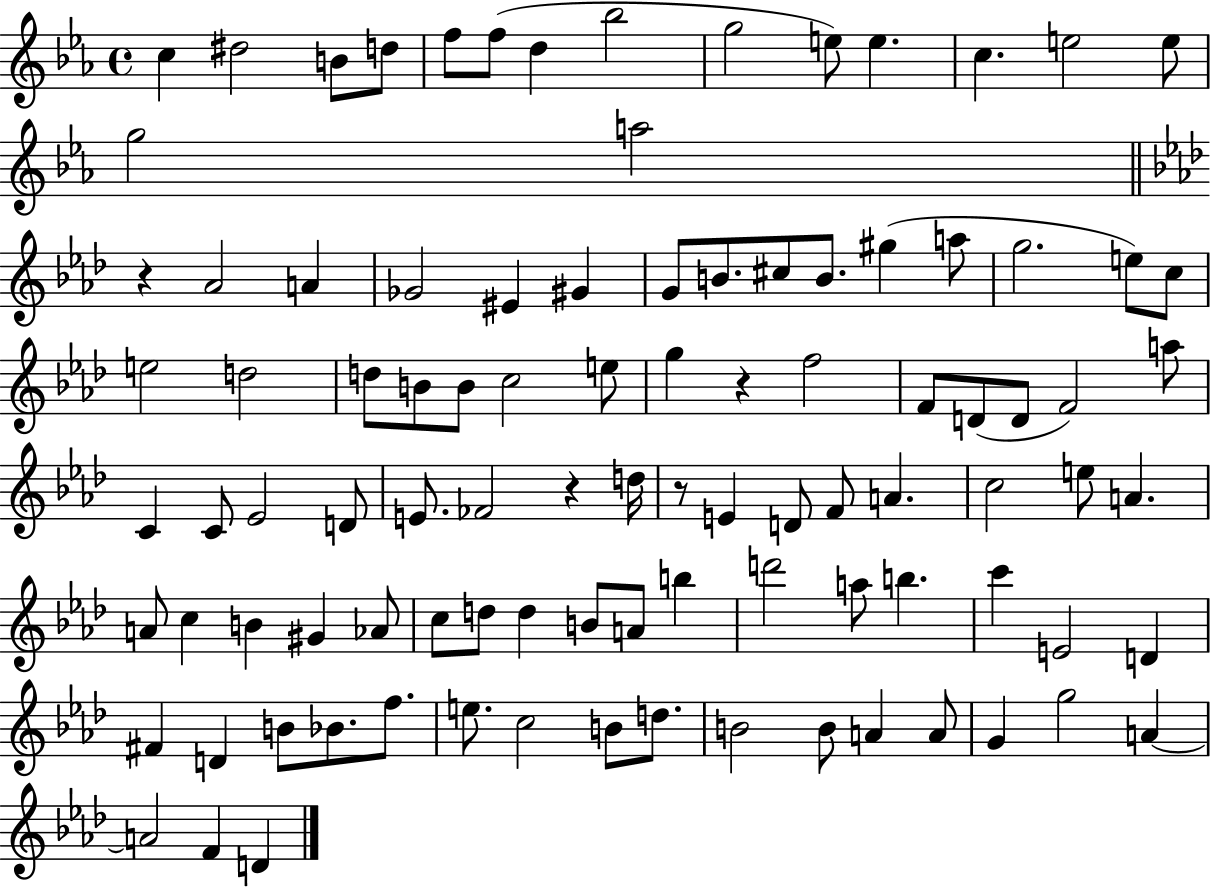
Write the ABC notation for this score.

X:1
T:
M:C
L:1/8
K:Eb
c2 ^d4 =B =d | f (f d2 b4 | g4 =e) =e3 | c3 =e4 =e |
g4 =a4 ||
K:Ab
z2 A4 =A2 | _G4 ^E2 ^G2 | G =B3/2 ^c =B3/2 (^g2 =a | g6 =e) c |
=e4 =d4 | =d =B =B c4 =e | g2 z2 f4 | F (=D =D F4) =a |
C2 C E4 =D | =E3/2 _F4 z2 =d/2 | z =E2 =D F =A3 | c4 =e =A3 |
=A c2 =B2 ^G2 _A | c =d =d2 =B =A =b2 | =d'4 =a =b3 | c'2 =E4 =D2 |
^F2 =D2 =B _B3/2 =f3/2 | =e3/2 c4 =B =d3/2 | =B4 =B =A2 =A | G2 g4 =A2- |
=A4 F2 =D2 |]